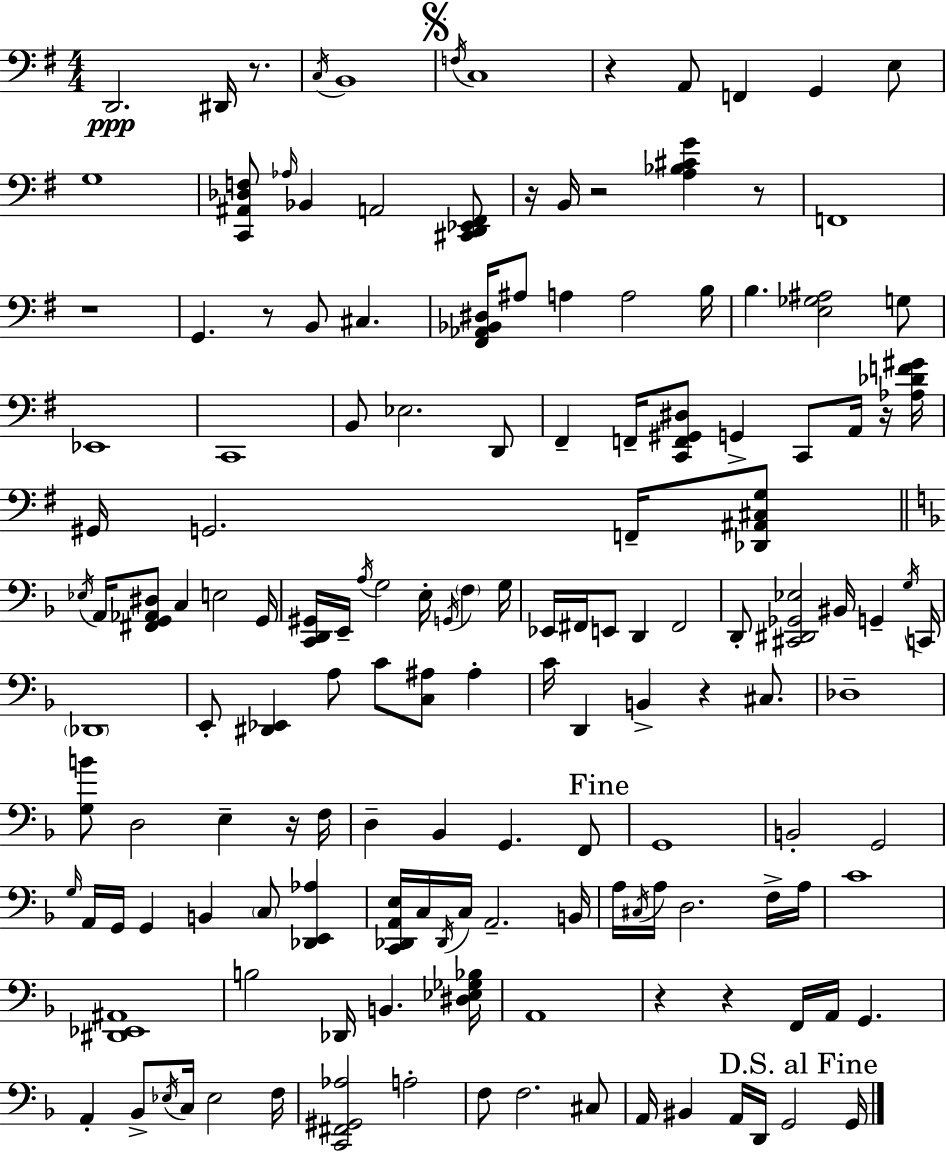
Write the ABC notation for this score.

X:1
T:
M:4/4
L:1/8
K:G clef=bass
!ppp!D,,6 ^D,,/2 z3/2 | {/C,/2} B,,8 !segno!| {/=F,/2} C,8 | z2 A,, =F,,2 G,,2 E, |
G,8 | [C,,^A,,_D,=F,] {_A,/2} _B,,2 =A,,4 [^C,,=D,,_E,,^F,,] | z/2 B,,/2 z4 [A,_B,^CG]2 z | =F,,8 |
z8 | G,,3 z B,, ^C,3 | [F,,_A,,_B,,^D,]/2 ^A, =A,2 =A,4 =B,/2 | B,3 [E,_G,^A,]4 =G, |
_E,,8 | C,,8 | B,, _E,6 D,, | !tenuto!F,,2 !tenuto!=F,,/2 [C,,=F,,^G,,^D,] !accent!=G,,2 C,, A,,/2 z/2 [_A,_D=F^G]/2 |
^G,,/2 =G,,6 !tenuto!=F,,/2 [_D,,^A,,^C,=G,] ||
K:F clef=bass
{/_E,/2} A,,/2 [^F,,G,,_A,,^D,] C,2 =E,4 G,,/2 | [C,,D,,^G,,]/2 !tenuto!E,,/2 {/A,/2} =G,4 .E,/2 {/=G,,/2} F,2 =G,/2 | _E,,/2 ^F,,/2 =E,, D,,2 ^F,,4 | .D,, [^C,,^D,,_G,,_E,]4 ^B,,/2 !tenuto!=G,,2 {/=G,/2} =C,,/2 |
_D,,8 | .E,, [^D,,_E,,]2 A, C [C,^A,] .^A,2 | C/2 D,,2 !accent!=B,,2 z2 ^C,3/2 | !tenuto!_D,8 |
[G,=B] D,4 !tenuto!E,2 z/2 F,/2 | !tenuto!D,2 B,,2 G,,3 F,, "^Fine"| G,,8 | .=B,,4 G,,4 |
{G,/2} A,,/2 G,,/2 G,,2 =B,,2 C, [_D,,E,,_A,]2 | [C,,_D,,A,,E,]/2 C,/2 {/_D,,/2} C,/2 !tenuto!A,,6 =B,,/2 | A,/2 {/^C,/2} A,/2 D,6 !accent!F,/2 A,/2 | C8 |
[^D,,_E,,^A,,]8 | =B,4 _D,,/2 =B,,3 [^D,_E,_G,_B,]/2 | A,,8 | z2 z2 F,,/2 A,,/2 G,,3 |
.A,,2 !accent!B,, {/_E,/2} C,/2 _E,4 F,/2 | [C,,^F,,^G,,_A,]4 .=A,4 | F, F,6 ^C, | A,,/2 ^B,,2 A,,/2 D,,/2 G,,4 G,,/2 "^D.S. al Fine"|]